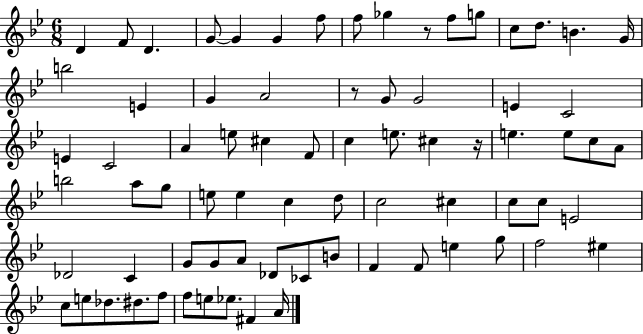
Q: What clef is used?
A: treble